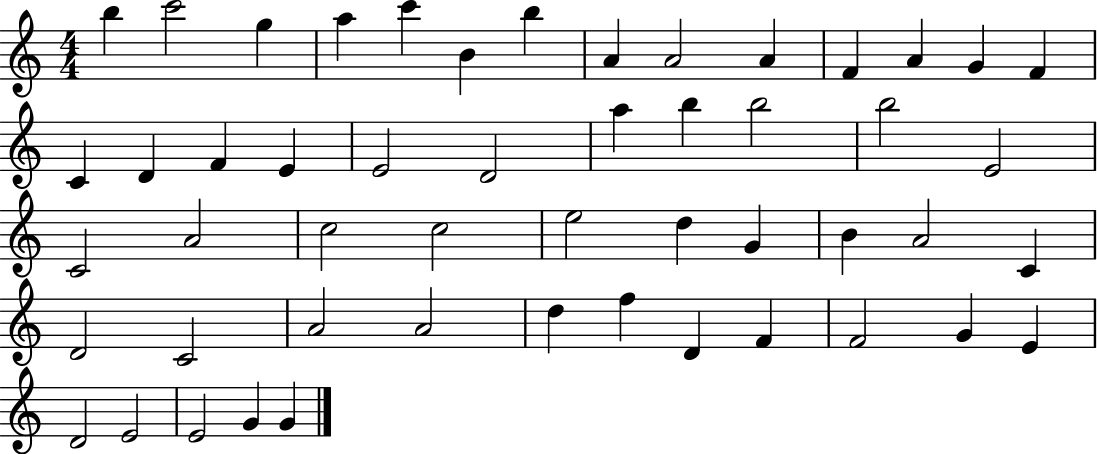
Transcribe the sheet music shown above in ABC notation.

X:1
T:
M:4/4
L:1/8
K:C
b2 c'4 g2 | a2 c'2 B2 b2 | A2 A4 A2 | F2 A2 G2 F2 |
C2 D2 F2 E2 | E4 D4 | a2 b2 b4 | b4 E4 |
C4 A4 | c4 c4 | e4 d2 G2 | B2 A4 C2 |
D4 C4 | A4 A4 | d2 f2 D2 F2 | F4 G2 E2 |
D4 E4 | E4 G2 G2 |]